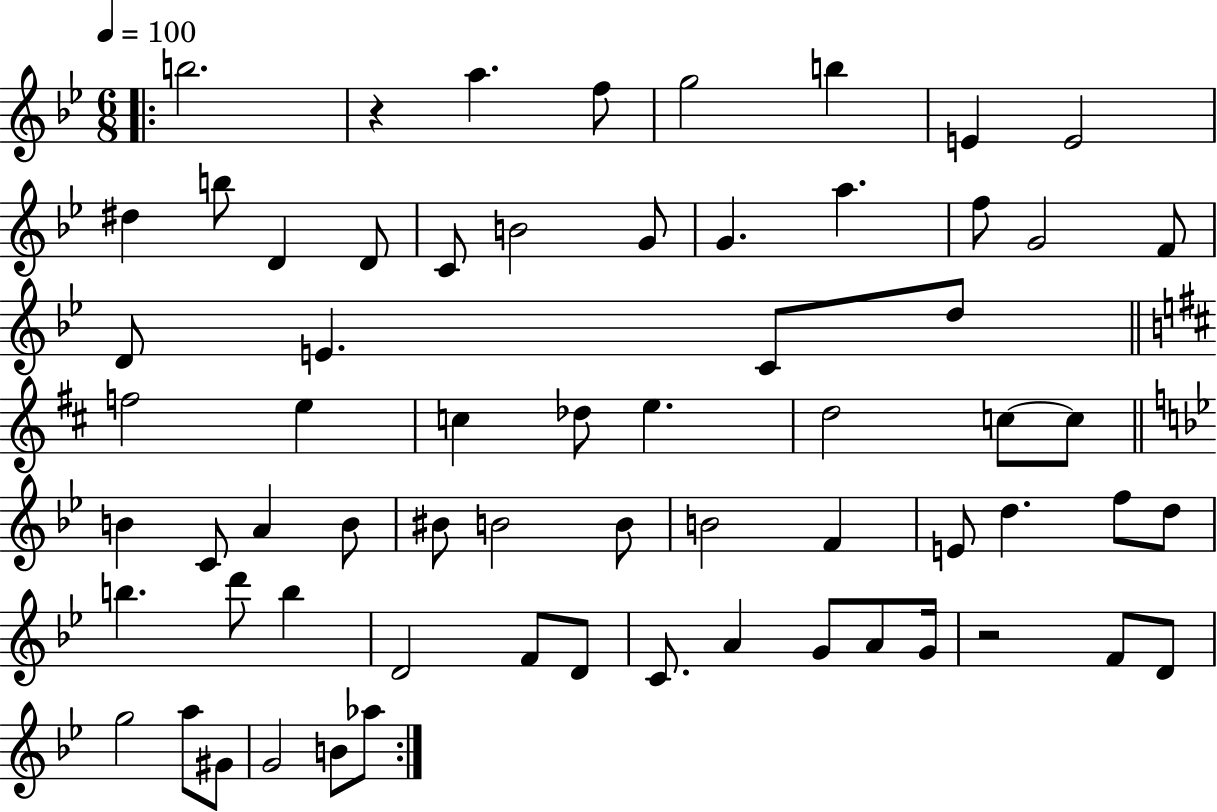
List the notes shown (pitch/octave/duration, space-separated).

B5/h. R/q A5/q. F5/e G5/h B5/q E4/q E4/h D#5/q B5/e D4/q D4/e C4/e B4/h G4/e G4/q. A5/q. F5/e G4/h F4/e D4/e E4/q. C4/e D5/e F5/h E5/q C5/q Db5/e E5/q. D5/h C5/e C5/e B4/q C4/e A4/q B4/e B#4/e B4/h B4/e B4/h F4/q E4/e D5/q. F5/e D5/e B5/q. D6/e B5/q D4/h F4/e D4/e C4/e. A4/q G4/e A4/e G4/s R/h F4/e D4/e G5/h A5/e G#4/e G4/h B4/e Ab5/e